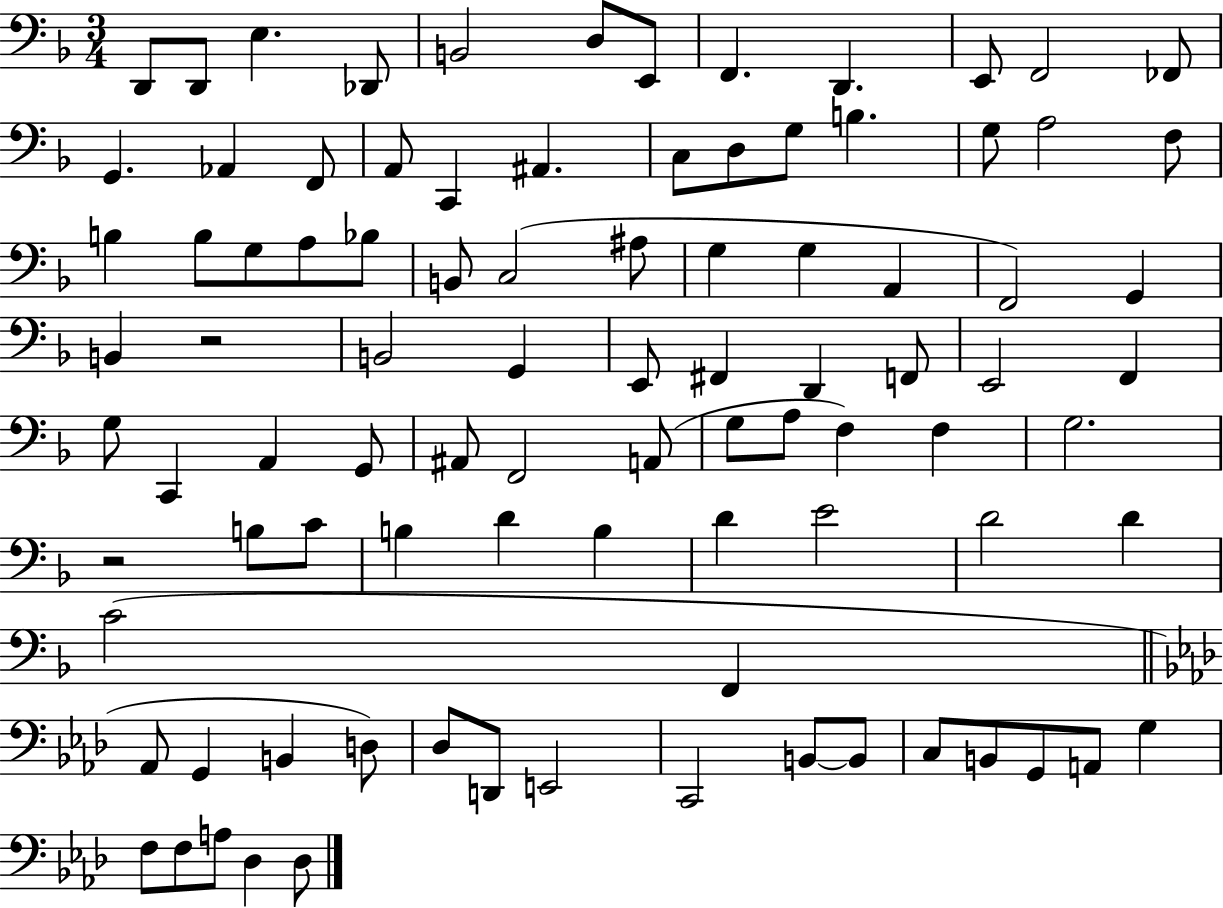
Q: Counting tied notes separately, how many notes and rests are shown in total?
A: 92